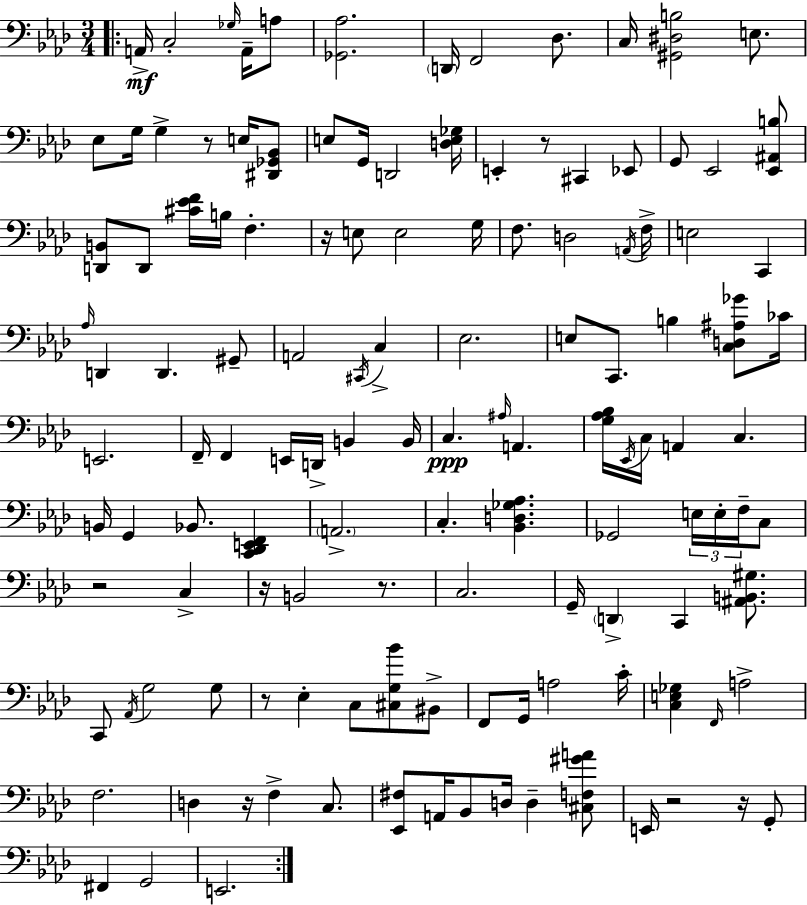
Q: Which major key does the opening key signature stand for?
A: Ab major